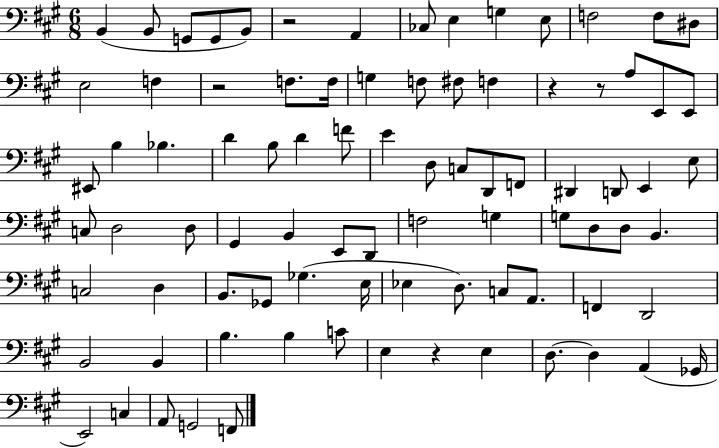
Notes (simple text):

B2/q B2/e G2/e G2/e B2/e R/h A2/q Cb3/e E3/q G3/q E3/e F3/h F3/e D#3/e E3/h F3/q R/h F3/e. F3/s G3/q F3/e F#3/e F3/q R/q R/e A3/e E2/e E2/e E#2/e B3/q Bb3/q. D4/q B3/e D4/q F4/e E4/q D3/e C3/e D2/e F2/e D#2/q D2/e E2/q E3/e C3/e D3/h D3/e G#2/q B2/q E2/e D2/e F3/h G3/q G3/e D3/e D3/e B2/q. C3/h D3/q B2/e. Gb2/e Gb3/q. E3/s Eb3/q D3/e. C3/e A2/e. F2/q D2/h B2/h B2/q B3/q. B3/q C4/e E3/q R/q E3/q D3/e. D3/q A2/q Gb2/s E2/h C3/q A2/e G2/h F2/e